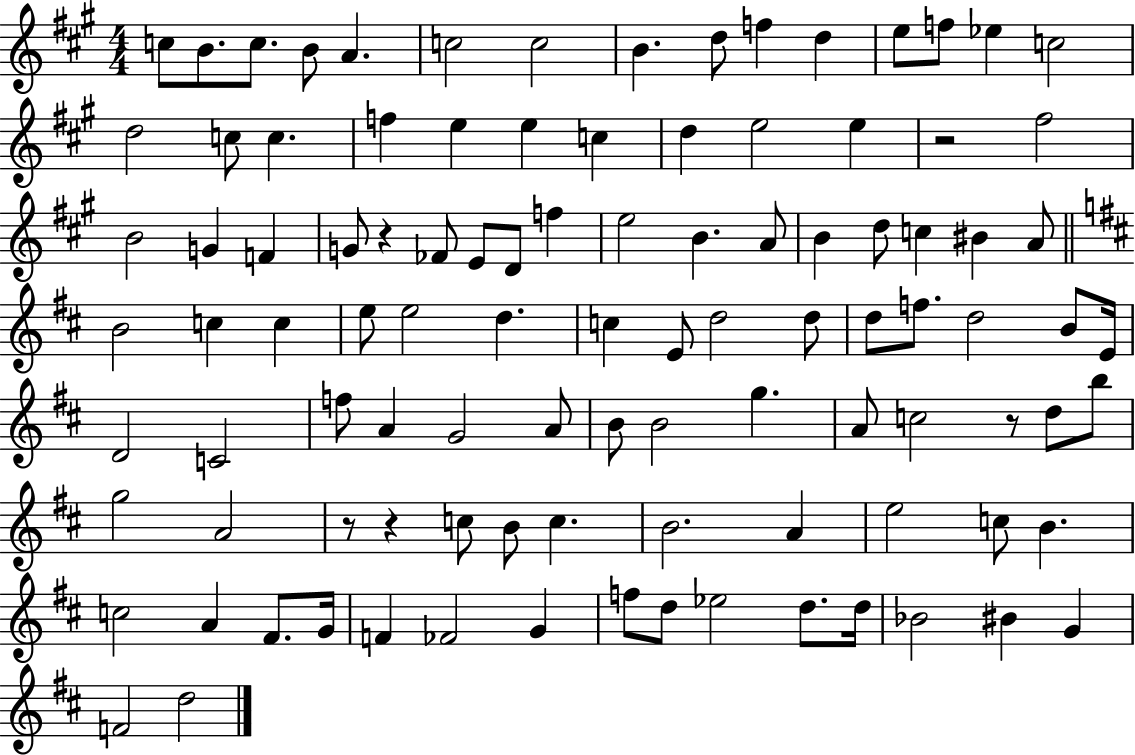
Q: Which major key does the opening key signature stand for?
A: A major